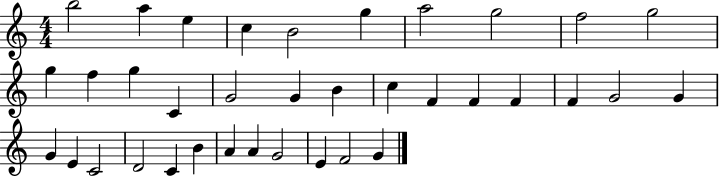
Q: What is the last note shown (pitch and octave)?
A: G4